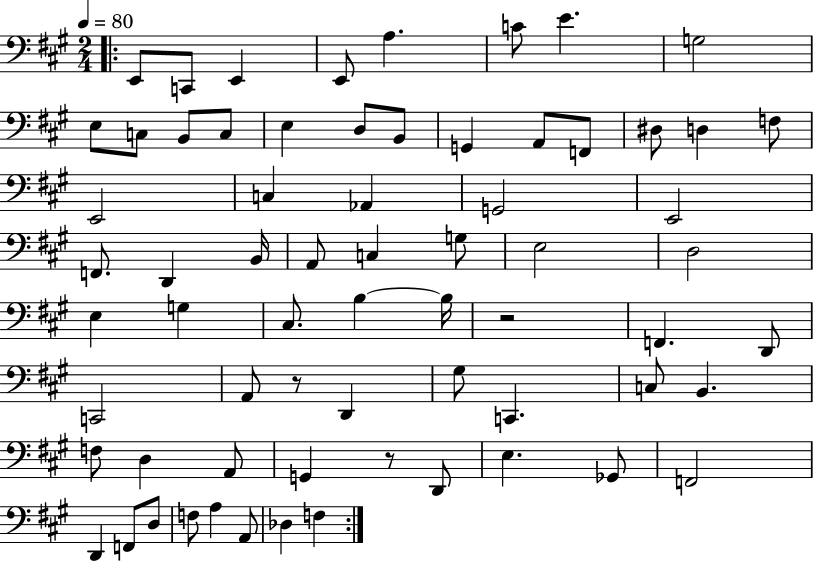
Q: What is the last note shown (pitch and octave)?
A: F3